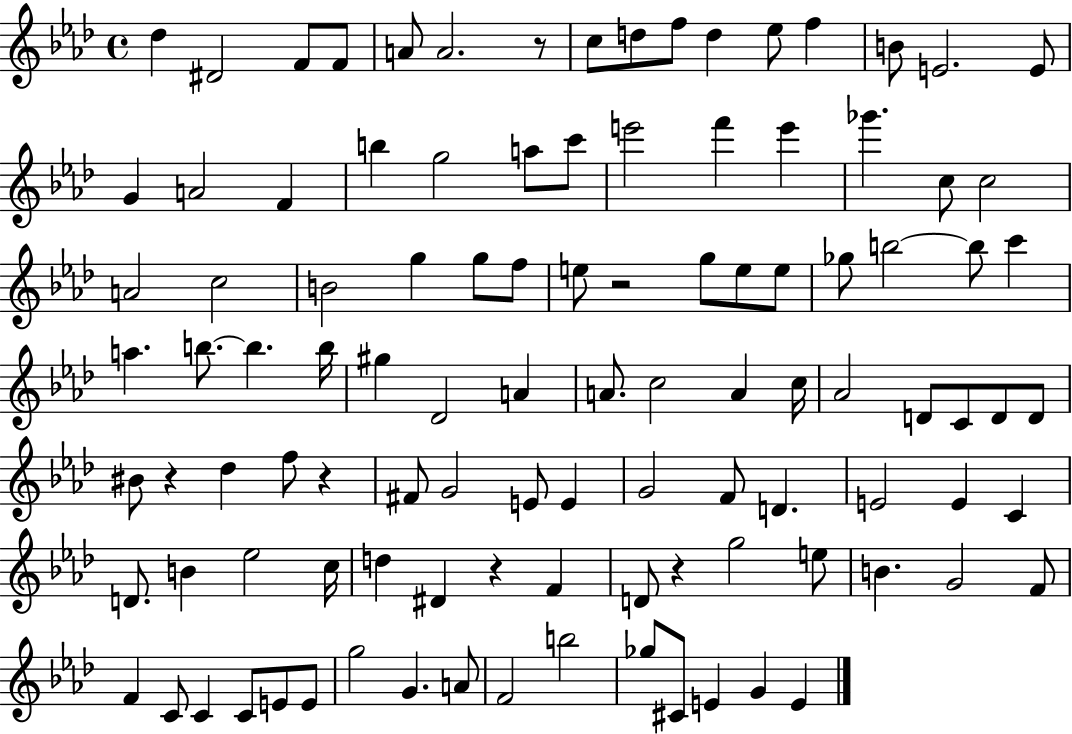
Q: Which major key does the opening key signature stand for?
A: Ab major